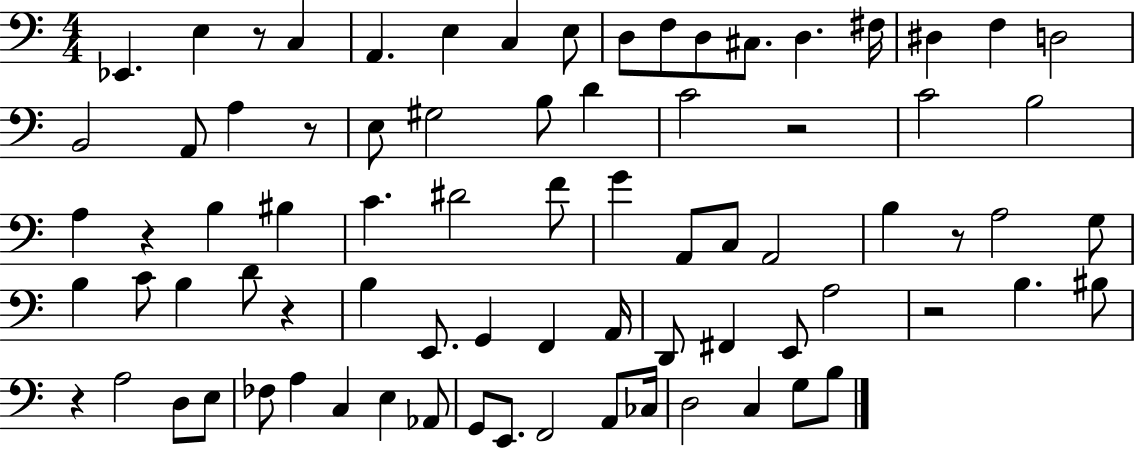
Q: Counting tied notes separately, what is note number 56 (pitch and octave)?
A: D3